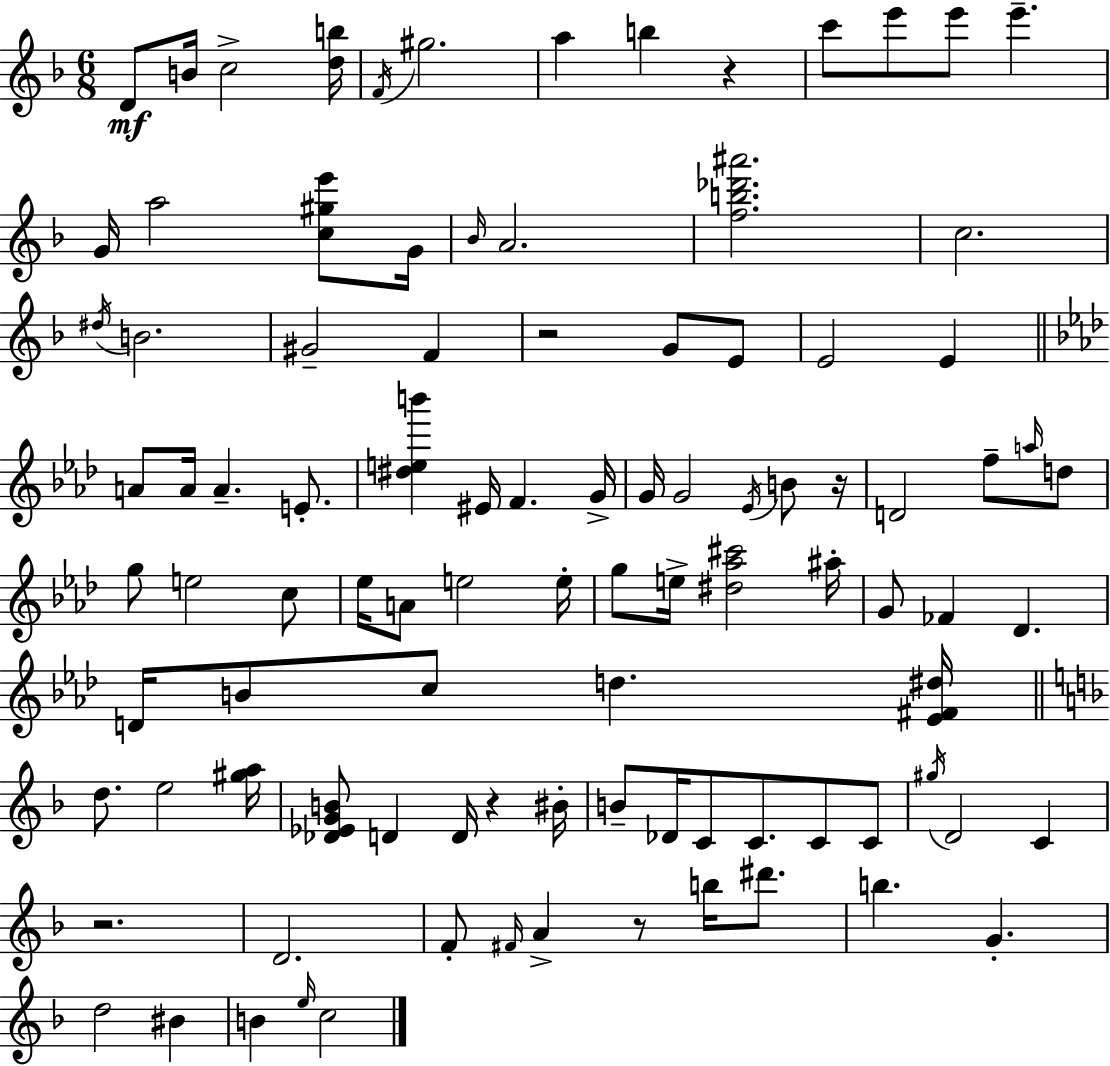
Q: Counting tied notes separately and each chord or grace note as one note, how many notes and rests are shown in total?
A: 98